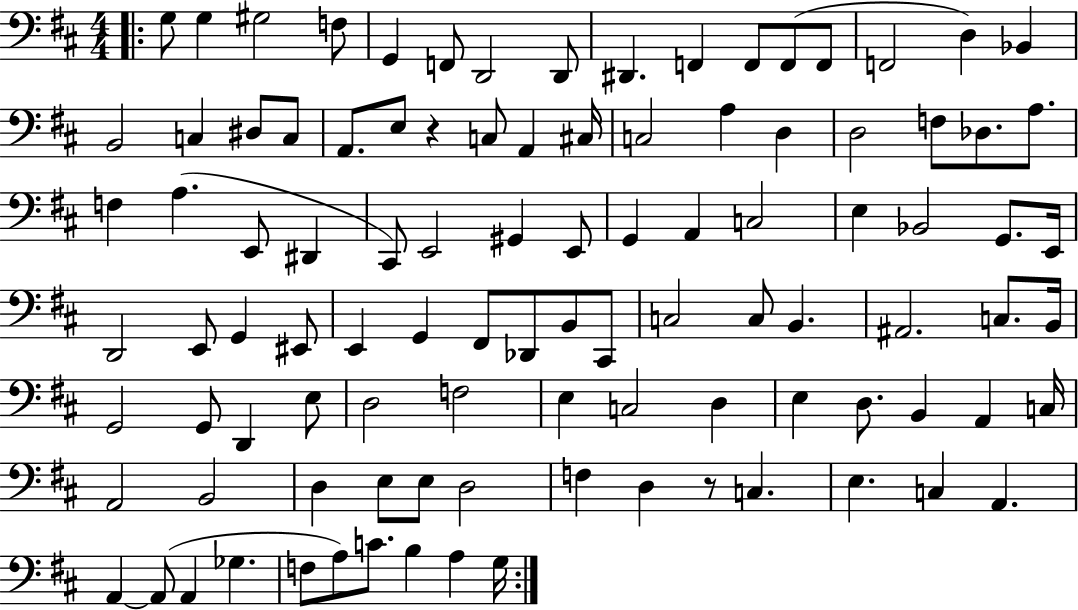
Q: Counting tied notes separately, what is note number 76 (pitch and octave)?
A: A2